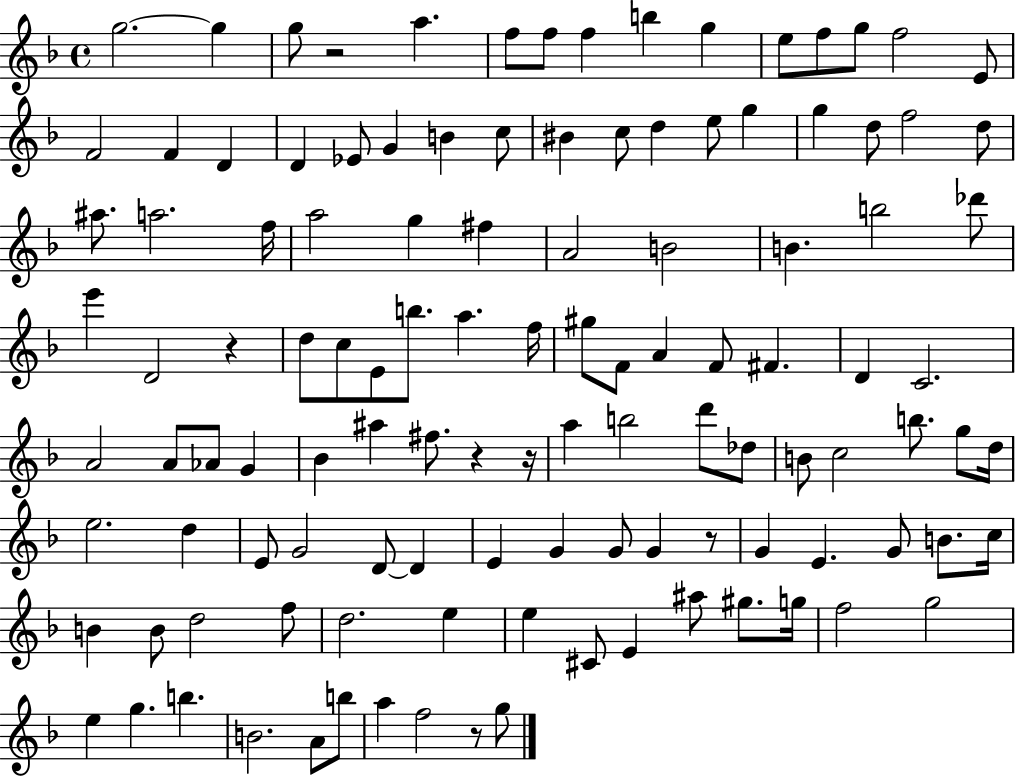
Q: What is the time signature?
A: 4/4